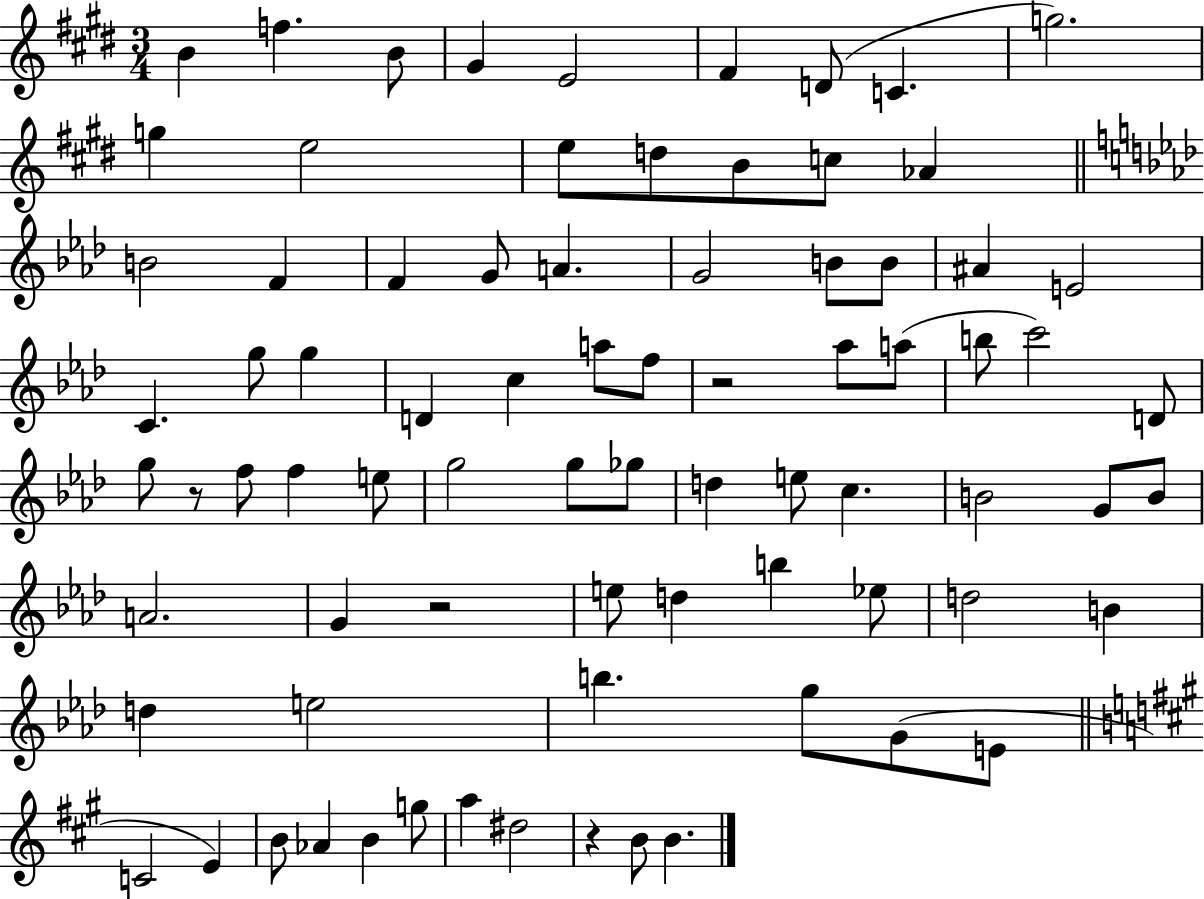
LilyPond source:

{
  \clef treble
  \numericTimeSignature
  \time 3/4
  \key e \major
  b'4 f''4. b'8 | gis'4 e'2 | fis'4 d'8( c'4. | g''2.) | \break g''4 e''2 | e''8 d''8 b'8 c''8 aes'4 | \bar "||" \break \key aes \major b'2 f'4 | f'4 g'8 a'4. | g'2 b'8 b'8 | ais'4 e'2 | \break c'4. g''8 g''4 | d'4 c''4 a''8 f''8 | r2 aes''8 a''8( | b''8 c'''2) d'8 | \break g''8 r8 f''8 f''4 e''8 | g''2 g''8 ges''8 | d''4 e''8 c''4. | b'2 g'8 b'8 | \break a'2. | g'4 r2 | e''8 d''4 b''4 ees''8 | d''2 b'4 | \break d''4 e''2 | b''4. g''8 g'8( e'8 | \bar "||" \break \key a \major c'2 e'4) | b'8 aes'4 b'4 g''8 | a''4 dis''2 | r4 b'8 b'4. | \break \bar "|."
}